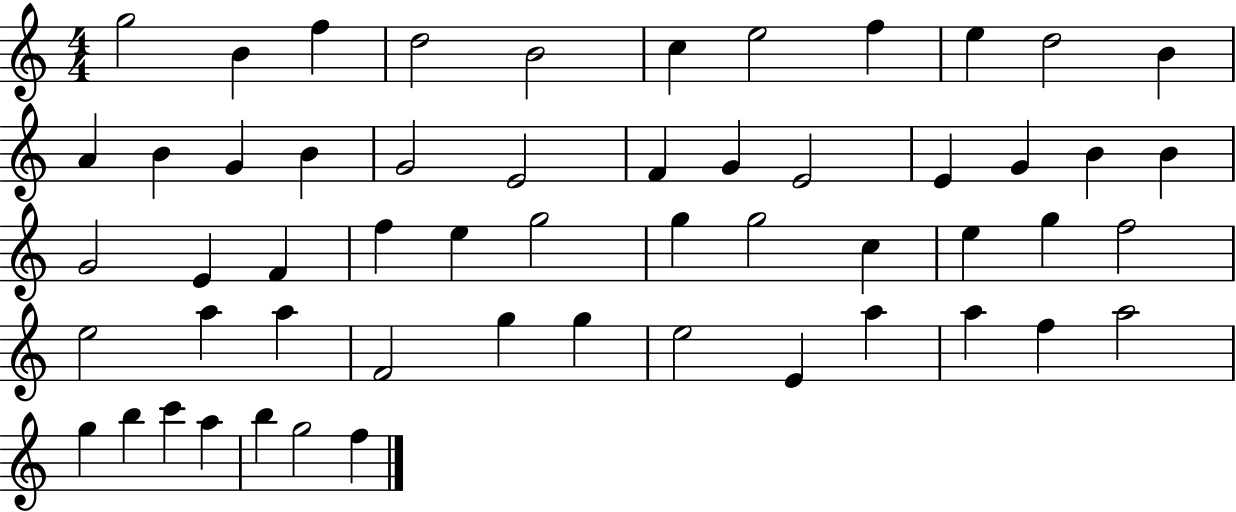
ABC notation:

X:1
T:
M:4/4
L:1/8
K:C
g4 B2 f2 | d4 B4 | c2 e4 f2 | e2 d4 B2 |
A2 B2 G2 B2 | G4 E4 | F2 G2 E4 | E2 G2 B2 B2 |
G4 E2 F2 | f2 e2 g4 | g2 g4 c2 | e2 g2 f4 |
e4 a2 a2 | F4 g2 g2 | e4 E2 a2 | a2 f2 a4 |
g2 b2 c'2 a2 | b2 g4 f2 |]